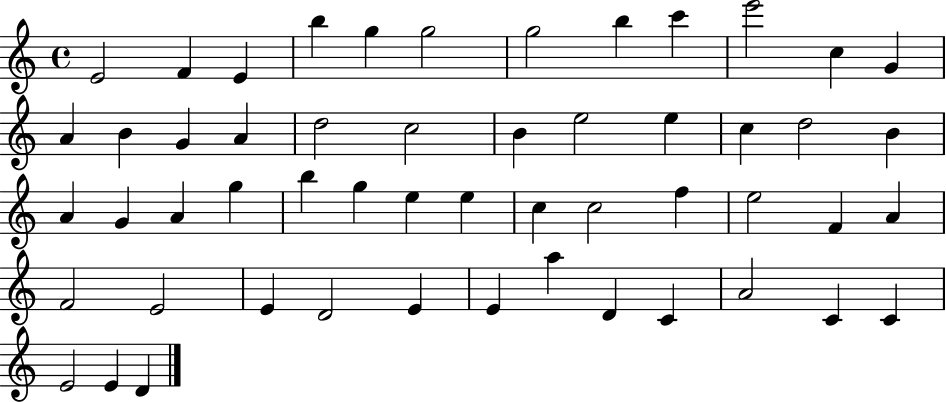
{
  \clef treble
  \time 4/4
  \defaultTimeSignature
  \key c \major
  e'2 f'4 e'4 | b''4 g''4 g''2 | g''2 b''4 c'''4 | e'''2 c''4 g'4 | \break a'4 b'4 g'4 a'4 | d''2 c''2 | b'4 e''2 e''4 | c''4 d''2 b'4 | \break a'4 g'4 a'4 g''4 | b''4 g''4 e''4 e''4 | c''4 c''2 f''4 | e''2 f'4 a'4 | \break f'2 e'2 | e'4 d'2 e'4 | e'4 a''4 d'4 c'4 | a'2 c'4 c'4 | \break e'2 e'4 d'4 | \bar "|."
}